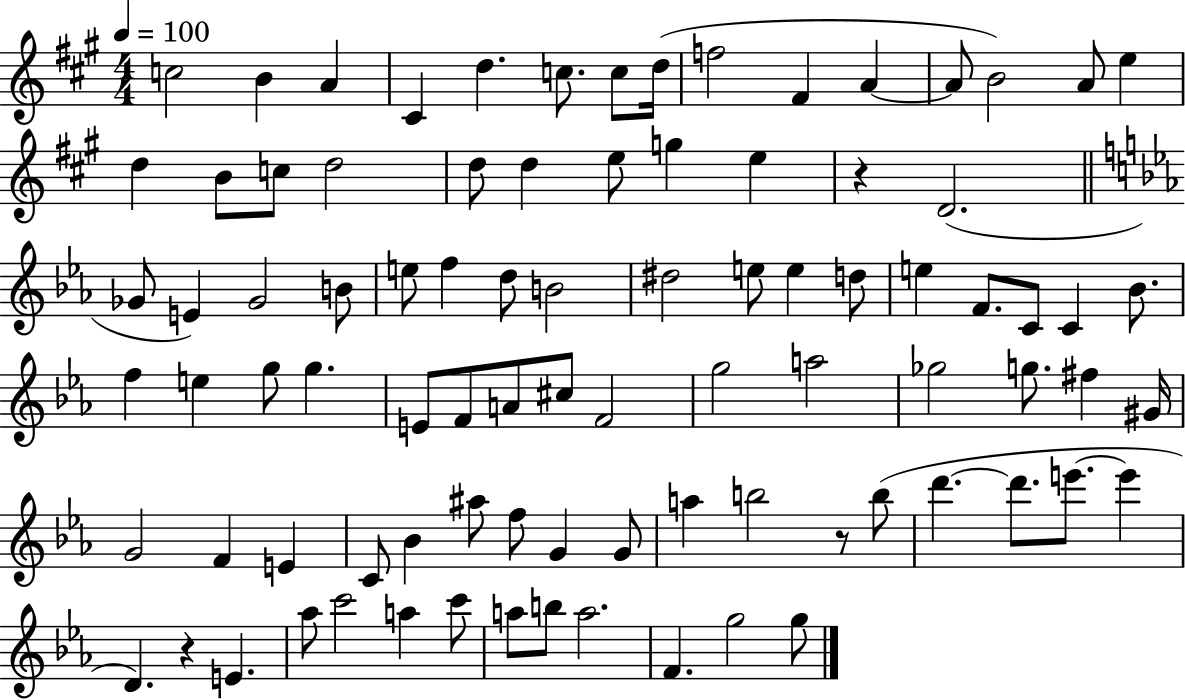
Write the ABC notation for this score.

X:1
T:
M:4/4
L:1/8
Q:1/4=100
K:A
=c4 B2 A2 | C2 d3 =c3/2 =c (d/2 | =f4 ^F2 A2- | A B4) A e2 |
d2 B =c d4 | d d2 e =g2 e2 | z2 (D6 ||
K:Cm
_G =E2) _G4 =B | =e f2 d =B4 | ^d4 =e =e2 =d | =e2 F3/2 C C2 B3/2 |
f2 =e2 g g3 | =E F =A ^c F4 | g4 =a4 | _g4 =g3/2 ^f2 ^G/2 |
G4 F2 =E2 | C B2 ^a f G2 G | =a2 =b4 z (=b | d'3- d'3/2 =e'3/2- =e'2 |
D3) z2 =E3 | a c'4 =a2 c' | =a =b =a6 | F3 g4 g |]